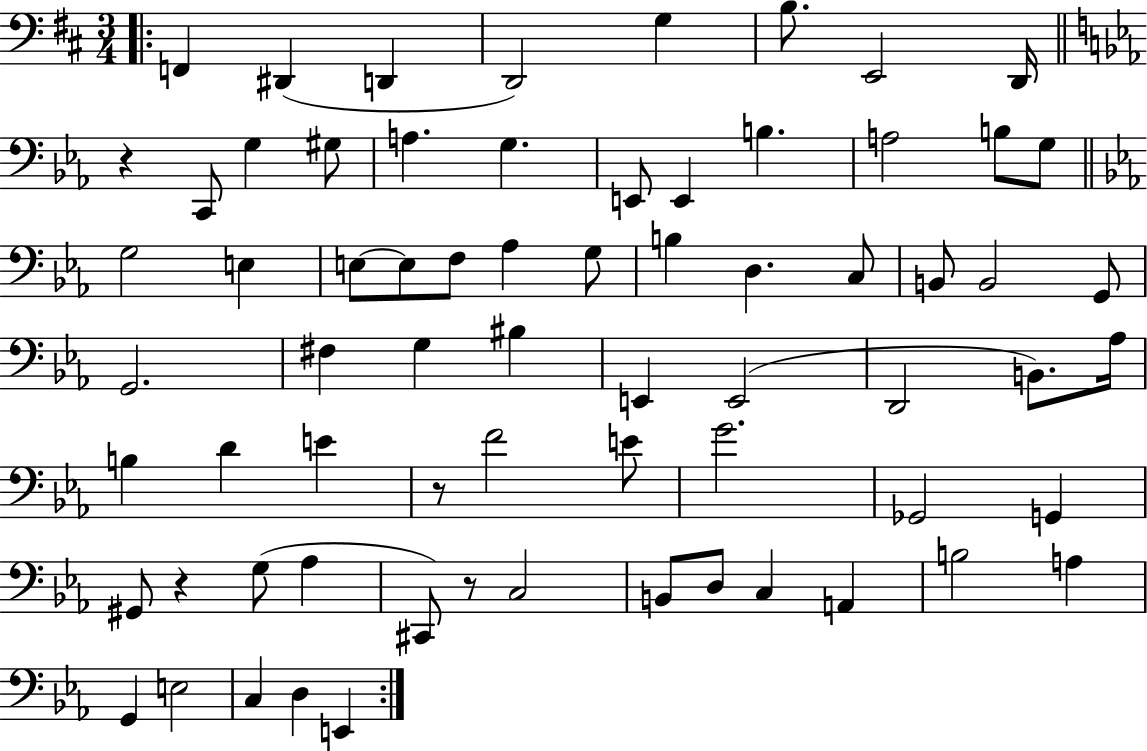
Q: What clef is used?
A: bass